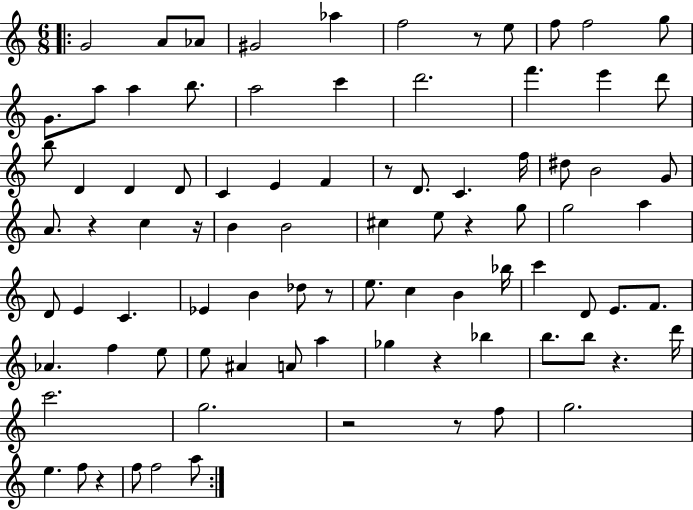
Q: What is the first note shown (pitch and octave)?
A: G4